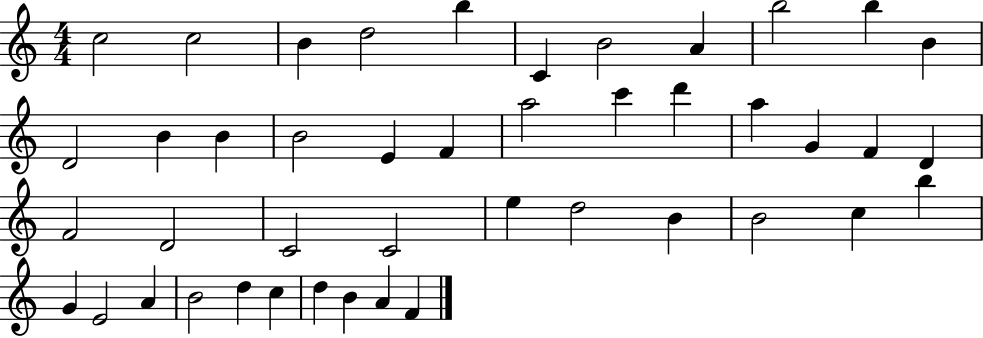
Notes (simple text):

C5/h C5/h B4/q D5/h B5/q C4/q B4/h A4/q B5/h B5/q B4/q D4/h B4/q B4/q B4/h E4/q F4/q A5/h C6/q D6/q A5/q G4/q F4/q D4/q F4/h D4/h C4/h C4/h E5/q D5/h B4/q B4/h C5/q B5/q G4/q E4/h A4/q B4/h D5/q C5/q D5/q B4/q A4/q F4/q